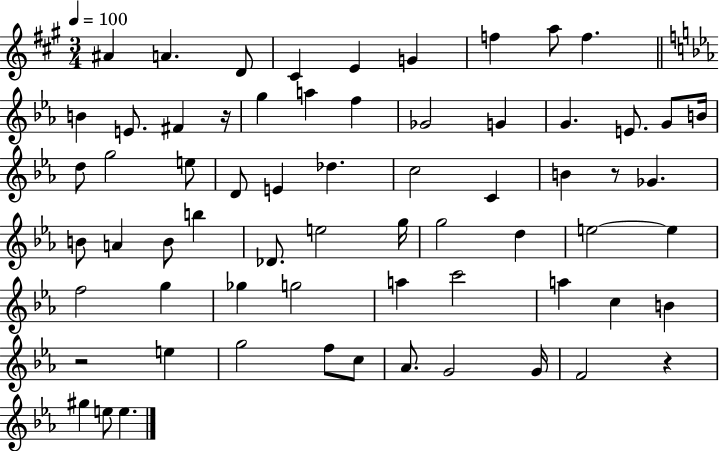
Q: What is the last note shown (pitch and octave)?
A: E5